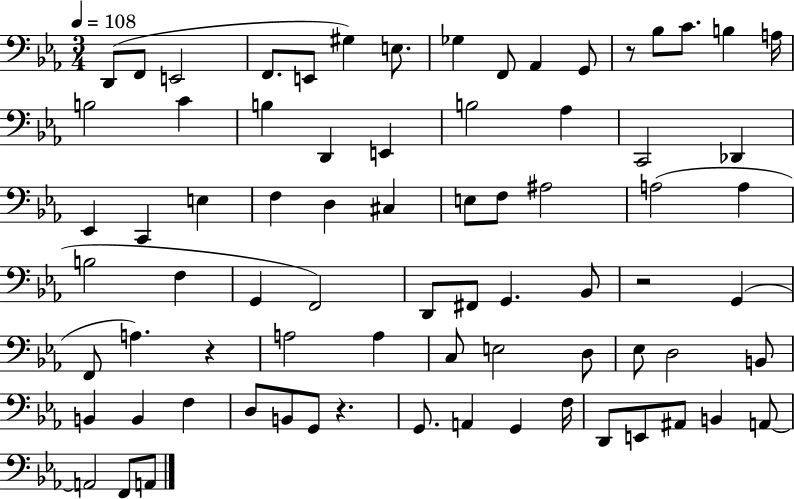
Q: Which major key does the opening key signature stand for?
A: Eb major